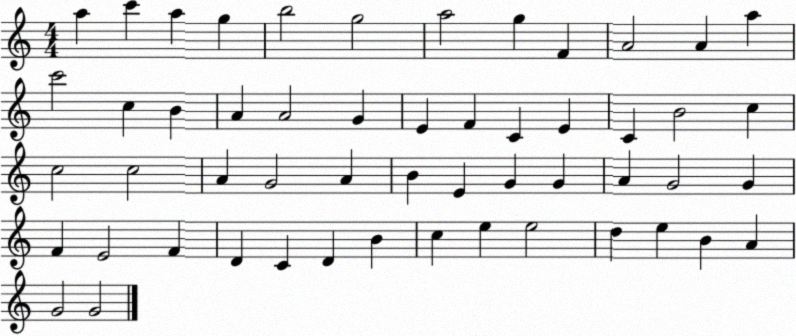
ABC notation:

X:1
T:
M:4/4
L:1/8
K:C
a2 c'2 a2 g2 | b4 g4 | a4 g2 F2 | A4 A2 a2 |
c'4 c2 B2 | A2 A4 G2 | E2 F2 C2 E2 | C2 B4 c2 |
c4 c4 | A2 G4 A2 | B2 E2 G2 G2 | A2 G4 G2 |
F2 E4 F2 | D2 C2 D2 B2 | c2 e2 e4 | d2 e2 B2 A2 |
G4 G4 |]